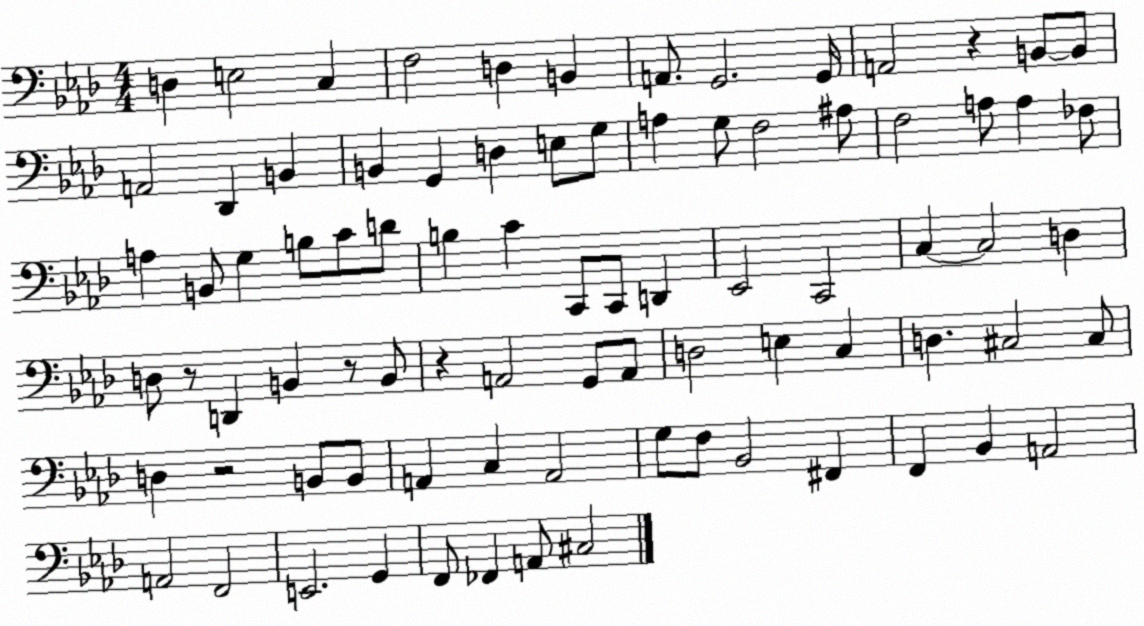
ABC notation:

X:1
T:
M:4/4
L:1/8
K:Ab clef=bass
=D,2 =E,4 C,2 | F,4 =D,2 =B,,2 | =A,,3/2 G,,6 G,,/2 | =A,,4 z2 =B,,- =B,, |
=A,,4 D,,2 =B,,2 | =B,,2 G,,2 =D,2 =E, G, | =A,2 G, F,4 ^A, | F,4 =A, =A,2 _F, |
=A,2 =B,, G,2 =B, C =D | =B,2 C2 C,, C,, =D,,2 | E,,4 C,,4 | C,2- C,4 =D,2 |
=D, z =D,,2 =B,,2 z =B,, | z2 =A,,4 G,, =A,, | =D,4 =E,2 C,2 | =D,3 ^C,4 ^C, |
=D,2 z4 =B,, =B,, | =A,,2 C,2 =A,,4 | G, F, B,,4 ^F,,2 | F,,2 B,,2 =A,,4 |
=A,,4 F,,4 | =E,,6 G,,2 | F,, _F,,2 =A,, ^C,4 |]